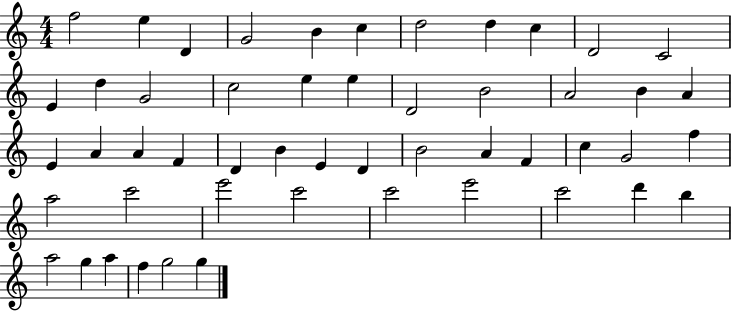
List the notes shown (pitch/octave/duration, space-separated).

F5/h E5/q D4/q G4/h B4/q C5/q D5/h D5/q C5/q D4/h C4/h E4/q D5/q G4/h C5/h E5/q E5/q D4/h B4/h A4/h B4/q A4/q E4/q A4/q A4/q F4/q D4/q B4/q E4/q D4/q B4/h A4/q F4/q C5/q G4/h F5/q A5/h C6/h E6/h C6/h C6/h E6/h C6/h D6/q B5/q A5/h G5/q A5/q F5/q G5/h G5/q